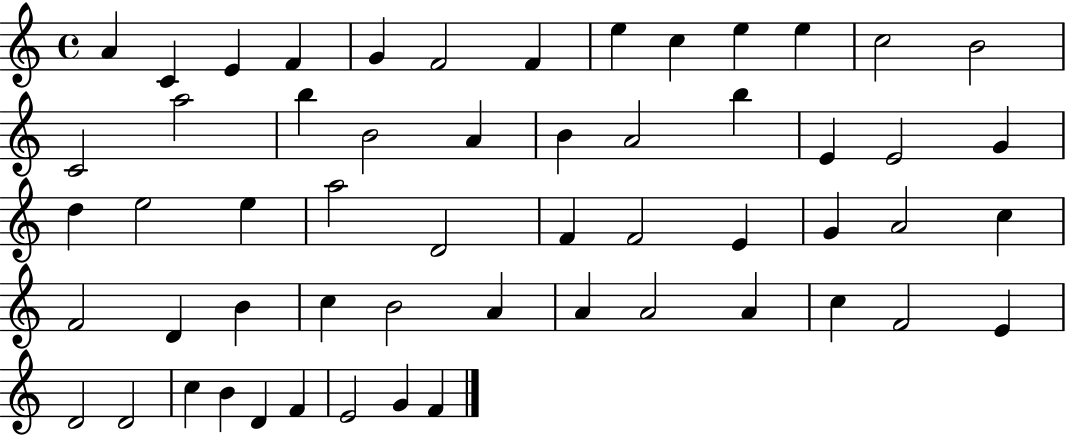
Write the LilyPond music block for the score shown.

{
  \clef treble
  \time 4/4
  \defaultTimeSignature
  \key c \major
  a'4 c'4 e'4 f'4 | g'4 f'2 f'4 | e''4 c''4 e''4 e''4 | c''2 b'2 | \break c'2 a''2 | b''4 b'2 a'4 | b'4 a'2 b''4 | e'4 e'2 g'4 | \break d''4 e''2 e''4 | a''2 d'2 | f'4 f'2 e'4 | g'4 a'2 c''4 | \break f'2 d'4 b'4 | c''4 b'2 a'4 | a'4 a'2 a'4 | c''4 f'2 e'4 | \break d'2 d'2 | c''4 b'4 d'4 f'4 | e'2 g'4 f'4 | \bar "|."
}